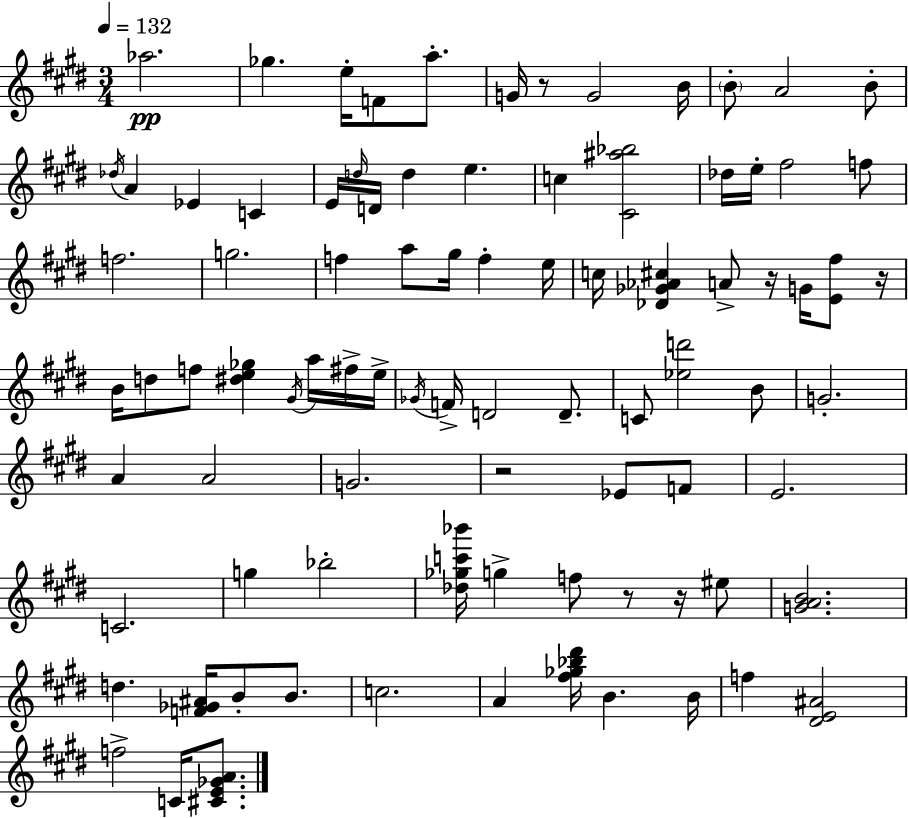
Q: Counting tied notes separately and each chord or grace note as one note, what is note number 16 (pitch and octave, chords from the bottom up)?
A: E4